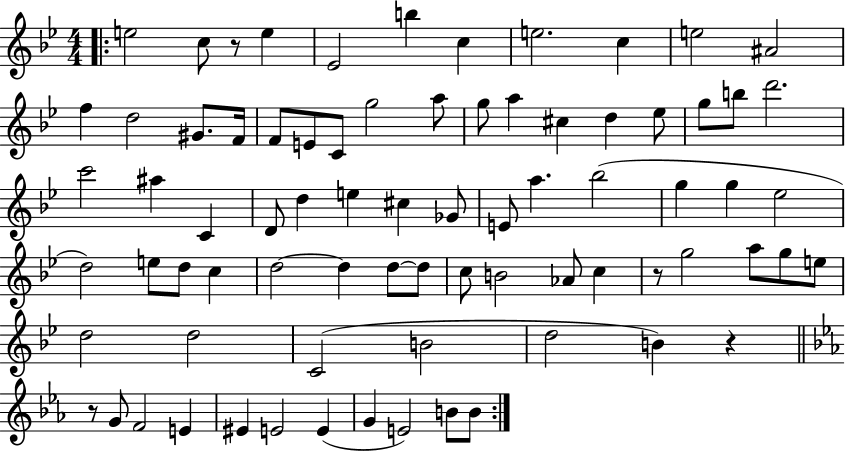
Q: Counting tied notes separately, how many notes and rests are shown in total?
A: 77